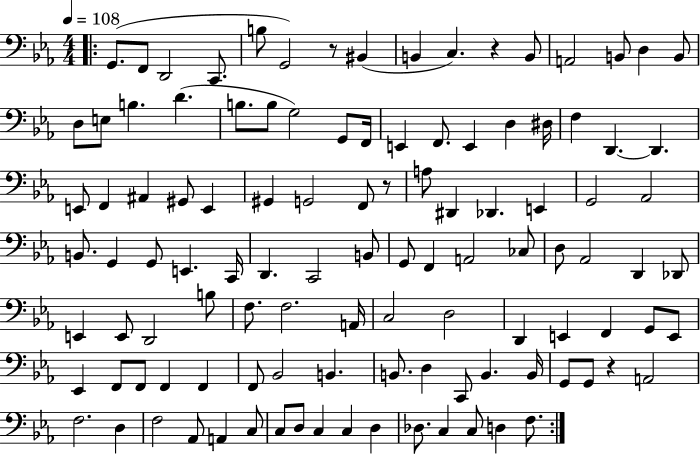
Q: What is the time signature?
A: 4/4